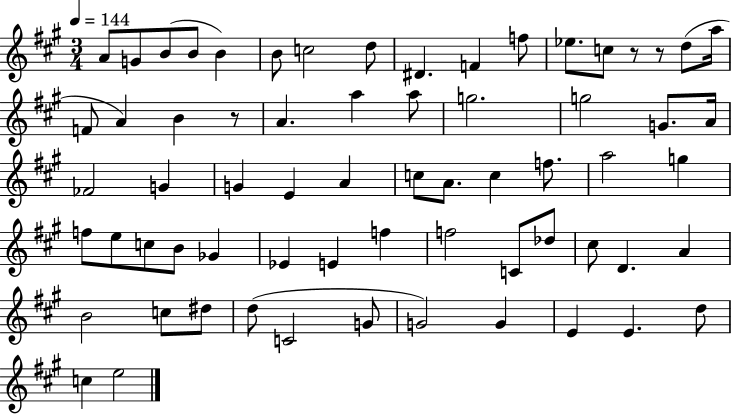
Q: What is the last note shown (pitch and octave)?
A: E5